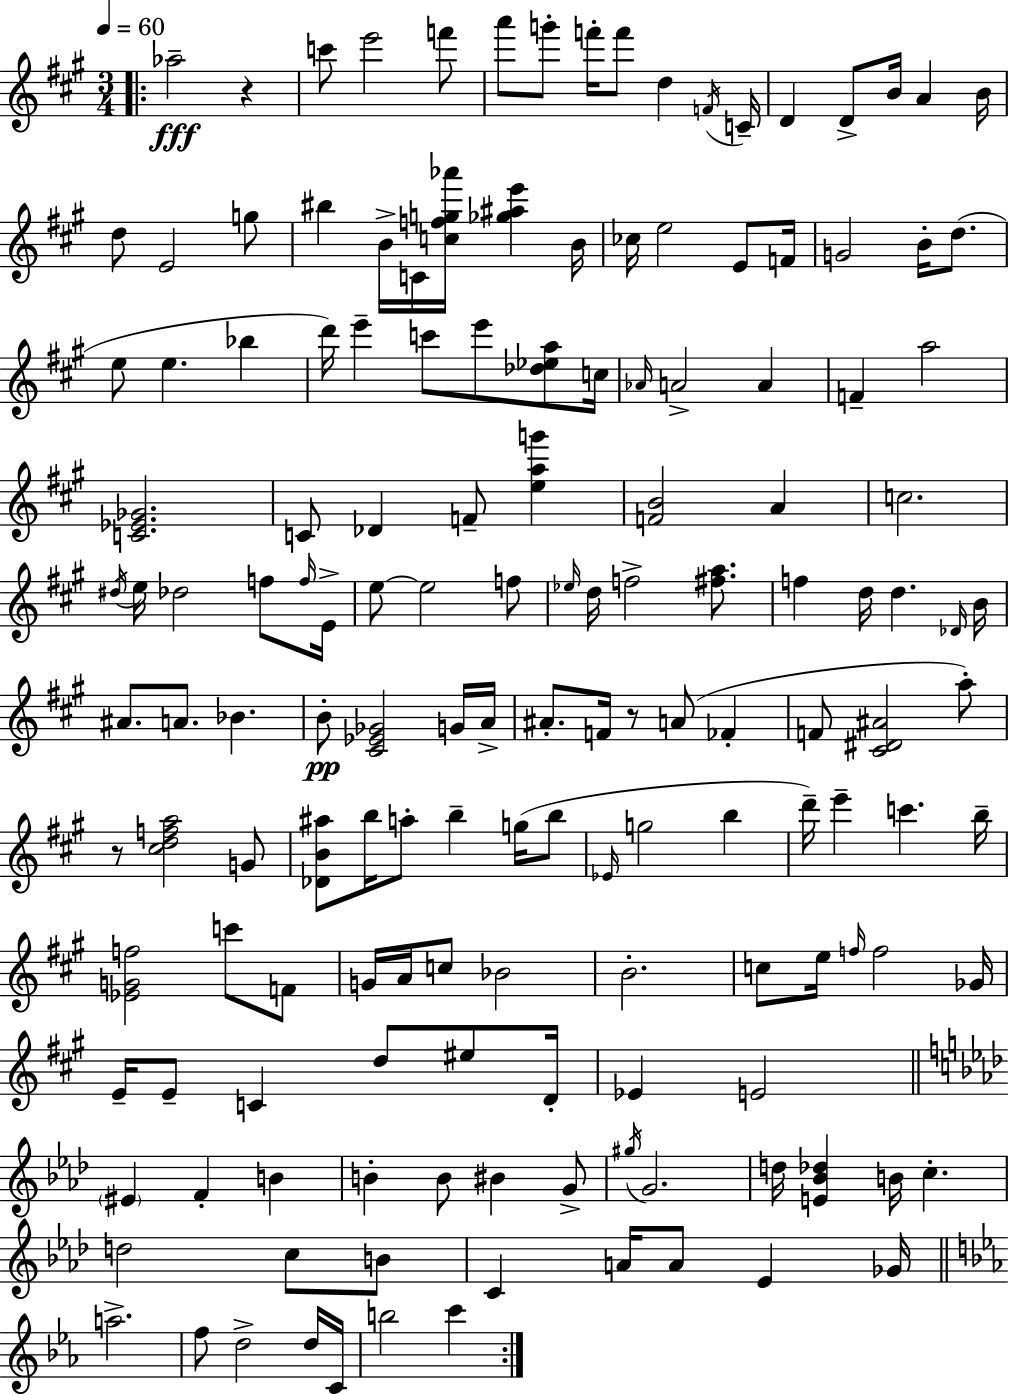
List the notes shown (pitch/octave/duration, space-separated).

Ab5/h R/q C6/e E6/h F6/e A6/e G6/e F6/s F6/e D5/q {F4/s} C4/s D4/q D4/e B4/s A4/q B4/s D5/e E4/h G5/e B#5/q B4/s C4/s [C5,F5,G5,Ab6]/s [Gb5,A#5,E6]/q B4/s Cb5/s E5/h E4/e F4/s G4/h B4/s D5/e. E5/e E5/q. Bb5/q D6/s E6/q C6/e E6/e [Db5,Eb5,A5]/e C5/s {Ab4/s} A4/h A4/q F4/q A5/h [C4,Eb4,Gb4]/h. C4/e Db4/q F4/e [E5,A5,G6]/q [F4,B4]/h A4/q C5/h. {D#5/s} E5/s Db5/h F5/e {F5/s} E4/s E5/e E5/h F5/e {Eb5/s} D5/s F5/h [F#5,A5]/e. F5/q D5/s D5/q. {Db4/s} B4/s A#4/e. A4/e. Bb4/q. B4/e [C#4,Eb4,Gb4]/h G4/s A4/s A#4/e. F4/s R/e A4/e Fb4/q F4/e [C#4,D#4,A#4]/h A5/e R/e [C#5,D5,F5,A5]/h G4/e [Db4,B4,A#5]/e B5/s A5/e B5/q G5/s B5/e {Eb4/s} G5/h B5/q D6/s E6/q C6/q. B5/s [Eb4,G4,F5]/h C6/e F4/e G4/s A4/s C5/e Bb4/h B4/h. C5/e E5/s {F5/s} F5/h Gb4/s E4/s E4/e C4/q D5/e E#5/e D4/s Eb4/q E4/h E#4/q F4/q B4/q B4/q B4/e B#4/q G4/e {G#5/s} G4/h. D5/s [E4,Bb4,Db5]/q B4/s C5/q. D5/h C5/e B4/e C4/q A4/s A4/e Eb4/q Gb4/s A5/h. F5/e D5/h D5/s C4/s B5/h C6/q